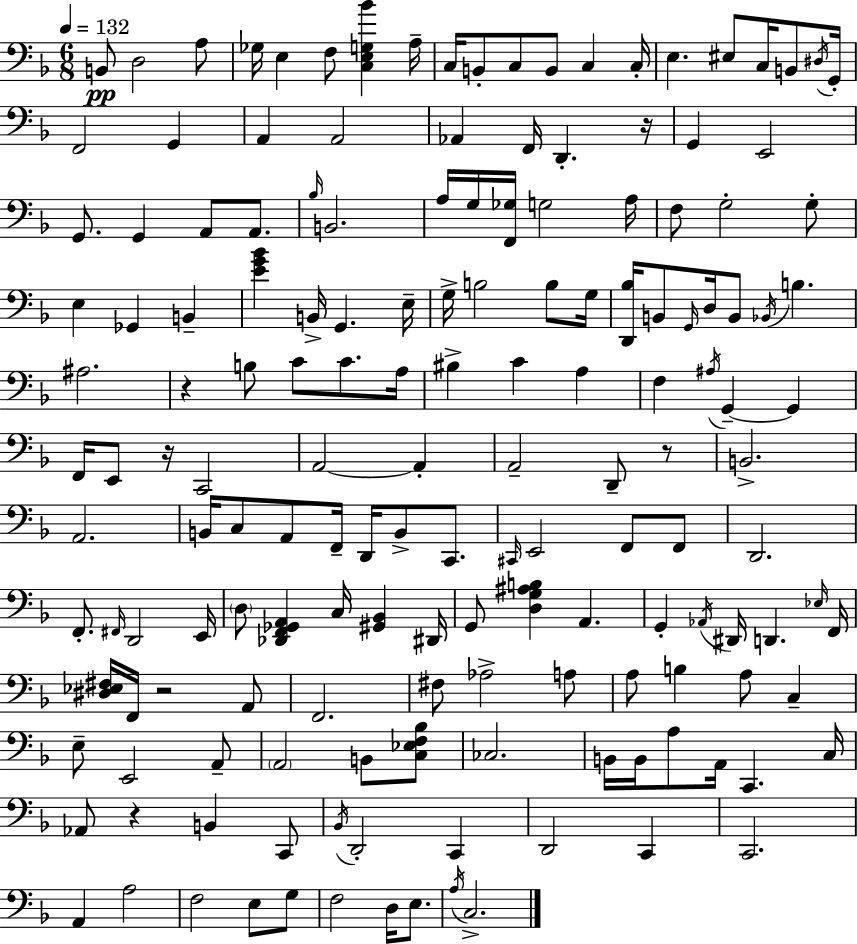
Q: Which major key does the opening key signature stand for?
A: F major